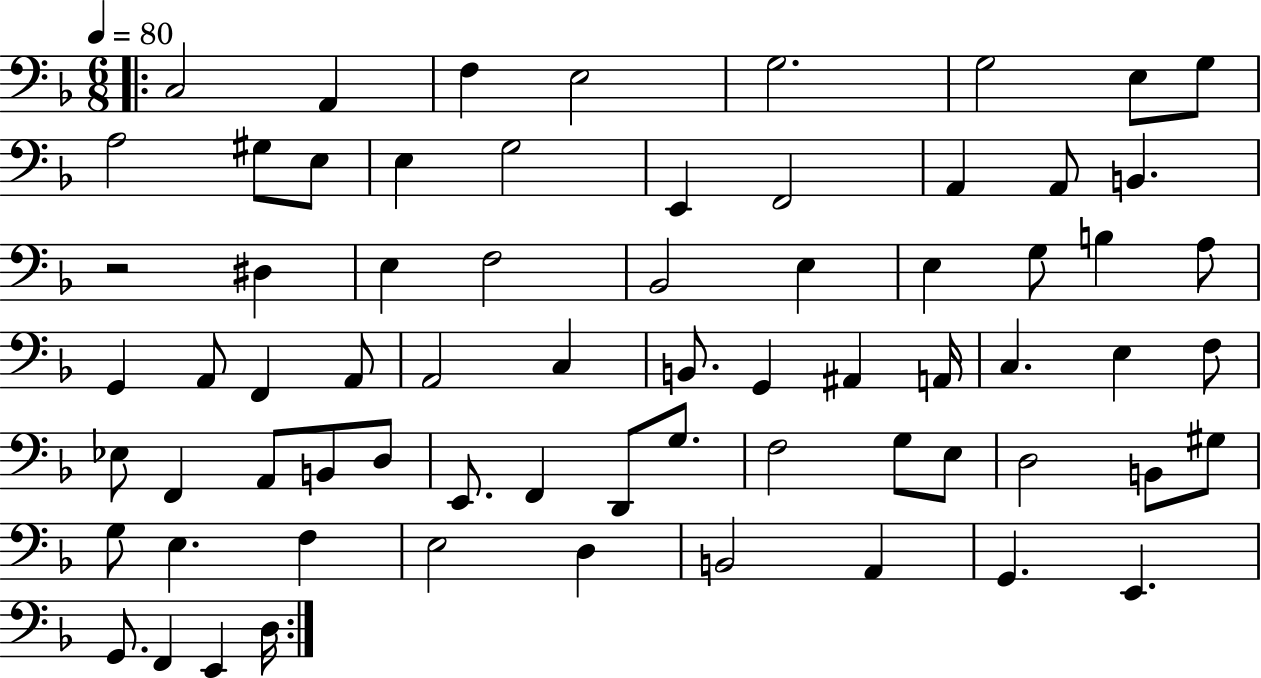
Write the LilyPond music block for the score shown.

{
  \clef bass
  \numericTimeSignature
  \time 6/8
  \key f \major
  \tempo 4 = 80
  \repeat volta 2 { \bar ".|:" c2 a,4 | f4 e2 | g2. | g2 e8 g8 | \break a2 gis8 e8 | e4 g2 | e,4 f,2 | a,4 a,8 b,4. | \break r2 dis4 | e4 f2 | bes,2 e4 | e4 g8 b4 a8 | \break g,4 a,8 f,4 a,8 | a,2 c4 | b,8. g,4 ais,4 a,16 | c4. e4 f8 | \break ees8 f,4 a,8 b,8 d8 | e,8. f,4 d,8 g8. | f2 g8 e8 | d2 b,8 gis8 | \break g8 e4. f4 | e2 d4 | b,2 a,4 | g,4. e,4. | \break g,8. f,4 e,4 d16 | }
}